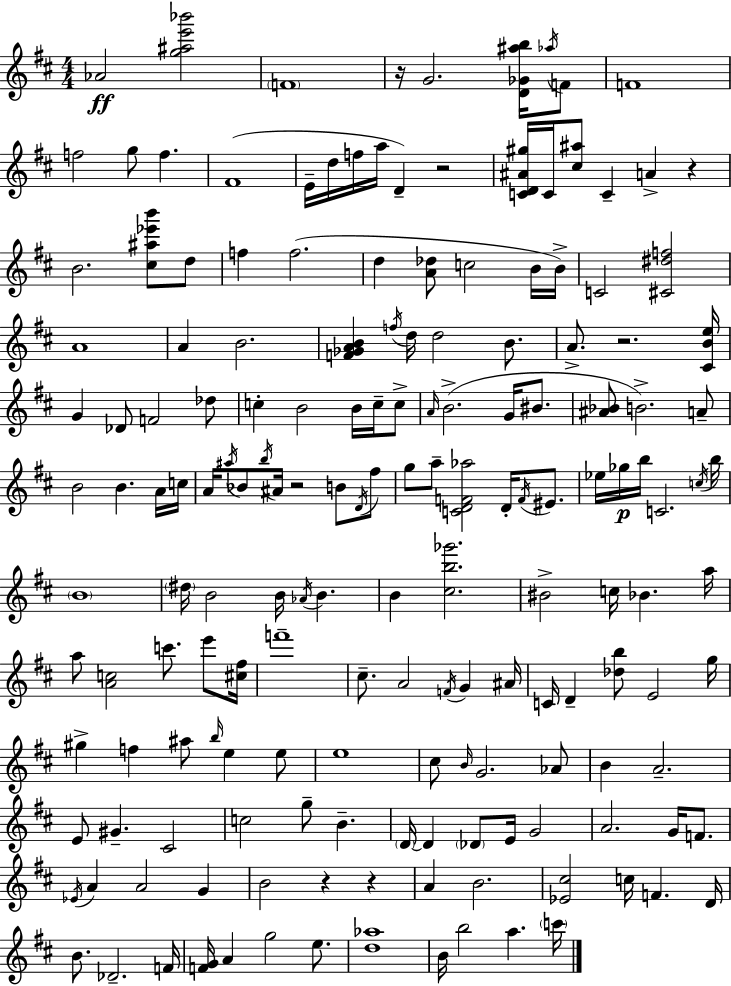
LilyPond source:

{
  \clef treble
  \numericTimeSignature
  \time 4/4
  \key d \major
  aes'2\ff <g'' ais'' e''' bes'''>2 | \parenthesize f'1 | r16 g'2. <d' ges' ais'' b''>16 \acciaccatura { aes''16 } f'8 | f'1 | \break f''2 g''8 f''4. | fis'1( | e'16-- d''16 f''16 a''16 d'4--) r2 | <c' d' ais' gis''>16 c'16 <cis'' ais''>8 c'4-- a'4-> r4 | \break b'2. <cis'' ais'' ees''' b'''>8 d''8 | f''4 f''2.( | d''4 <a' des''>8 c''2 b'16 b'16->) | c'2 <cis' dis'' f''>2 | \break a'1 | a'4 b'2. | <f' ges' a' b'>4 \acciaccatura { f''16 } d''16 d''2 b'8. | a'8.-> r2. <cis' b' e''>16 | \break g'4 des'8 f'2 des''8 | c''4-. b'2 b'16 c''16-- c''8-> | \grace { a'16 } b'2.->( g'16 bis'8. | <ais' bes'>8 b'2.->) a'8-- | \break b'2 b'4. a'16 c''16 | a'16 \acciaccatura { ais''16 } bes'8 \acciaccatura { b''16 } ais'16 r2 b'8 \acciaccatura { d'16 } fis''8 | g''8 a''8-- <c' d' f' aes''>2 d'16-. \acciaccatura { f'16 } eis'8. | ees''16 ges''16\p b''16 c'2. \acciaccatura { c''16 } b''16 | \break \parenthesize b'1 | \parenthesize dis''16 b'2 b'16 \acciaccatura { aes'16 } b'4. | b'4 <cis'' b'' ges'''>2. | bis'2-> c''16 bes'4. a''16 | \break a''8 <a' c''>2 c'''8. e'''8 <cis'' fis''>16 | f'''1-- | cis''8.-- a'2 \acciaccatura { f'16 } g'4 ais'16 | c'16 d'4-- <des'' b''>8 e'2 g''16 | \break gis''4-> f''4 ais''8 \grace { b''16 } e''4 e''8 | e''1 | cis''8 \grace { b'16 } g'2. aes'8 | b'4 a'2.-- | \break e'8 gis'4.-- cis'2 | c''2 g''8-- b'4.-- | \parenthesize d'16~ d'4 \parenthesize des'8 e'16 g'2 | a'2. g'16 f'8. | \break \acciaccatura { ees'16 } a'4 a'2 g'4 | b'2 r4 r4 | a'4 b'2. | <ees' cis''>2 c''16 f'4. d'16 | \break b'8. des'2.-- f'16 | <f' g'>16 a'4 g''2 e''8. | <d'' aes''>1 | b'16 b''2 a''4. \parenthesize c'''16 | \break \bar "|."
}